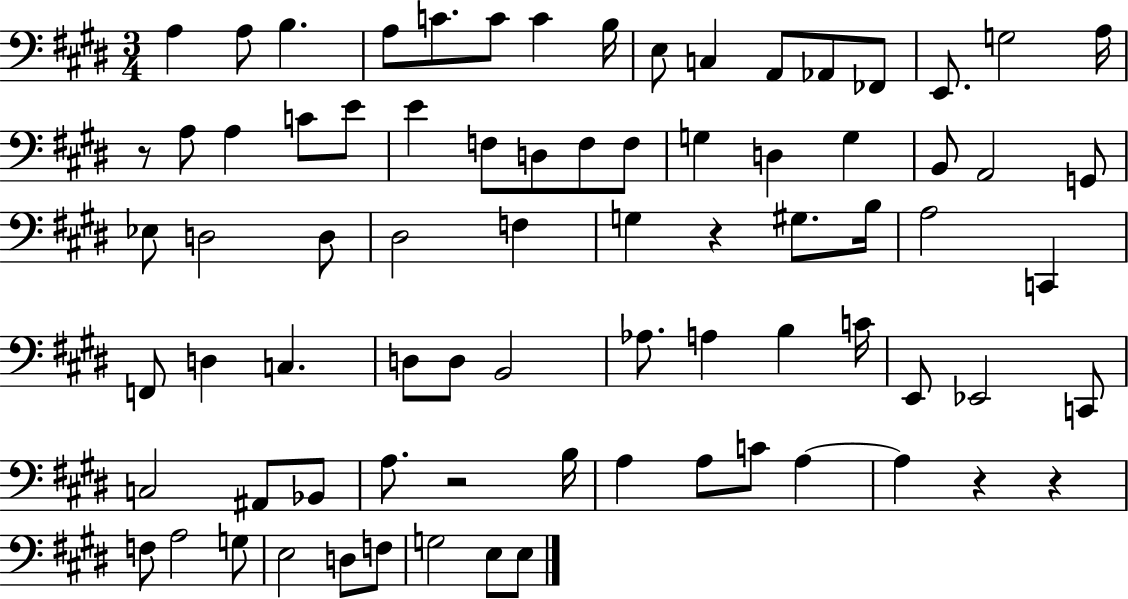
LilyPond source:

{
  \clef bass
  \numericTimeSignature
  \time 3/4
  \key e \major
  a4 a8 b4. | a8 c'8. c'8 c'4 b16 | e8 c4 a,8 aes,8 fes,8 | e,8. g2 a16 | \break r8 a8 a4 c'8 e'8 | e'4 f8 d8 f8 f8 | g4 d4 g4 | b,8 a,2 g,8 | \break ees8 d2 d8 | dis2 f4 | g4 r4 gis8. b16 | a2 c,4 | \break f,8 d4 c4. | d8 d8 b,2 | aes8. a4 b4 c'16 | e,8 ees,2 c,8 | \break c2 ais,8 bes,8 | a8. r2 b16 | a4 a8 c'8 a4~ | a4 r4 r4 | \break f8 a2 g8 | e2 d8 f8 | g2 e8 e8 | \bar "|."
}